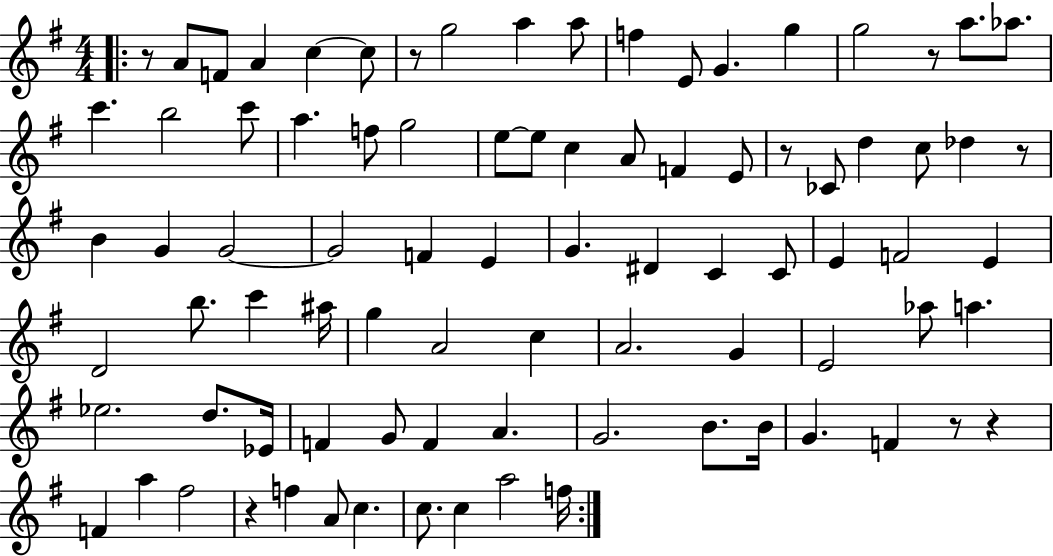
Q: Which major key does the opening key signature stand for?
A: G major